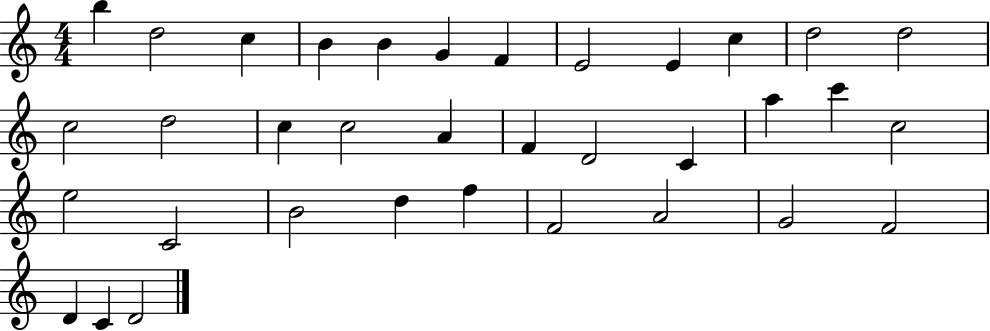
{
  \clef treble
  \numericTimeSignature
  \time 4/4
  \key c \major
  b''4 d''2 c''4 | b'4 b'4 g'4 f'4 | e'2 e'4 c''4 | d''2 d''2 | \break c''2 d''2 | c''4 c''2 a'4 | f'4 d'2 c'4 | a''4 c'''4 c''2 | \break e''2 c'2 | b'2 d''4 f''4 | f'2 a'2 | g'2 f'2 | \break d'4 c'4 d'2 | \bar "|."
}